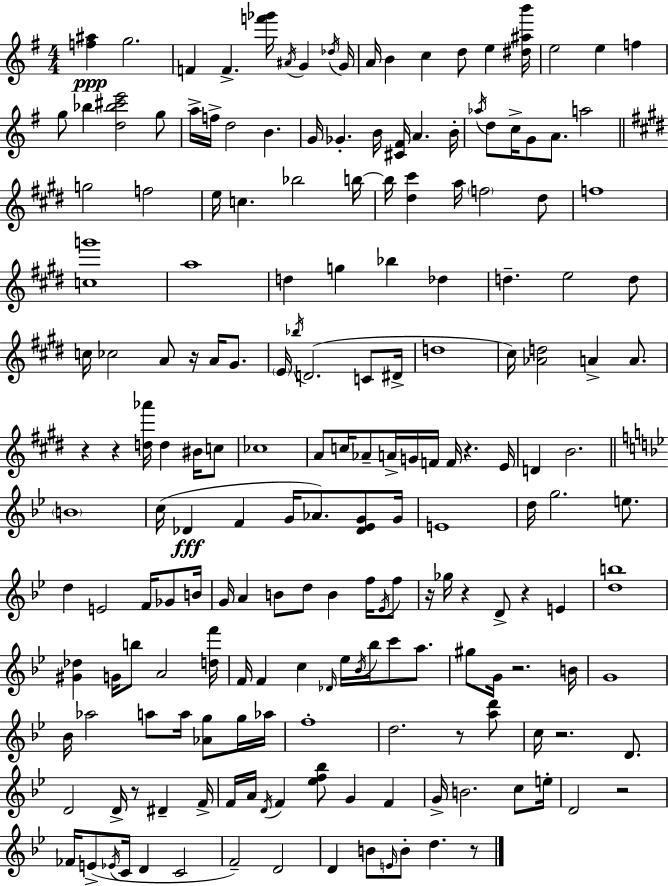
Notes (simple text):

[F5,A#5]/q G5/h. F4/q F4/q. [F6,Gb6]/s {A#4/s} G4/q {Db5/s} G4/s A4/s B4/q C5/q D5/e E5/q [D#5,A#5,B6]/s E5/h E5/q F5/q G5/e Bb5/q [D5,Bb5,C#6,E6]/h G5/e A5/s F5/s D5/h B4/q. G4/s Gb4/q. B4/s [C#4,F#4]/s A4/q. B4/s {Ab5/s} D5/e C5/s G4/e A4/e. A5/h G5/h F5/h E5/s C5/q. Bb5/h B5/s B5/s [D#5,C#6]/q A5/s F5/h D#5/e F5/w [C5,G6]/w A5/w D5/q G5/q Bb5/q Db5/q D5/q. E5/h D5/e C5/s Cb5/h A4/e R/s A4/s G#4/e. E4/s {Bb5/s} D4/h. C4/e D#4/s D5/w C#5/s [Ab4,D5]/h A4/q A4/e. R/q R/q [D5,Ab6]/s D5/q B#4/s C5/e Cb5/w A4/e C5/s Ab4/e A4/s G4/s F4/s F4/s R/q. E4/s D4/q B4/h. B4/w C5/s Db4/q F4/q G4/s Ab4/e. [Db4,Eb4,G4]/e G4/s E4/w D5/s G5/h. E5/e. D5/q E4/h F4/s Gb4/e B4/s G4/s A4/q B4/e D5/e B4/q F5/s {Eb4/s} F5/e R/s Gb5/s R/q D4/e R/q E4/q [D5,B5]/w [G#4,Db5]/q G4/s B5/e A4/h [D5,F6]/s F4/s F4/q C5/q {Db4/s} Eb5/s {Bb4/s} Bb5/s C6/e A5/e. G#5/e G4/s R/h. B4/s G4/w Bb4/s Ab5/h A5/e A5/s [Ab4,G5]/e G5/s Ab5/s F5/w D5/h. R/e [A5,D6]/e C5/s R/h. D4/e. D4/h D4/s R/e D#4/q F4/s F4/s A4/s {D4/s} F4/q [Eb5,F5,Bb5]/e G4/q F4/q G4/s B4/h. C5/e E5/s D4/h R/h Fb4/s E4/e {Eb4/s} C4/s D4/q C4/h F4/h D4/h D4/q B4/e {E4/s} B4/e D5/q. R/e